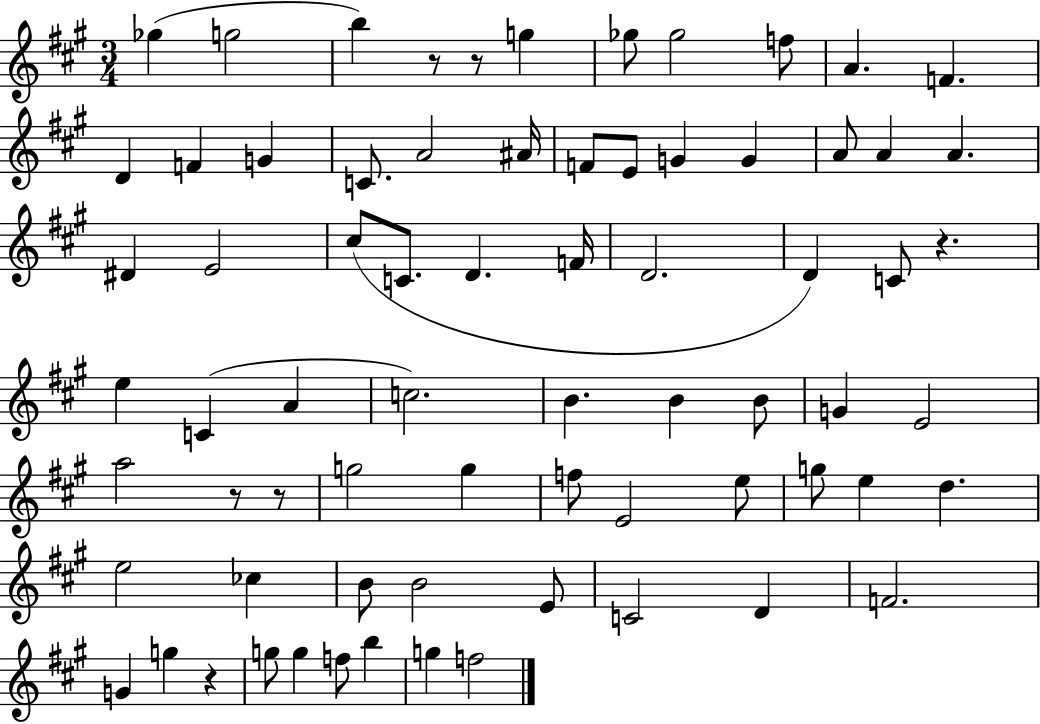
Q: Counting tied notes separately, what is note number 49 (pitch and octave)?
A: D5